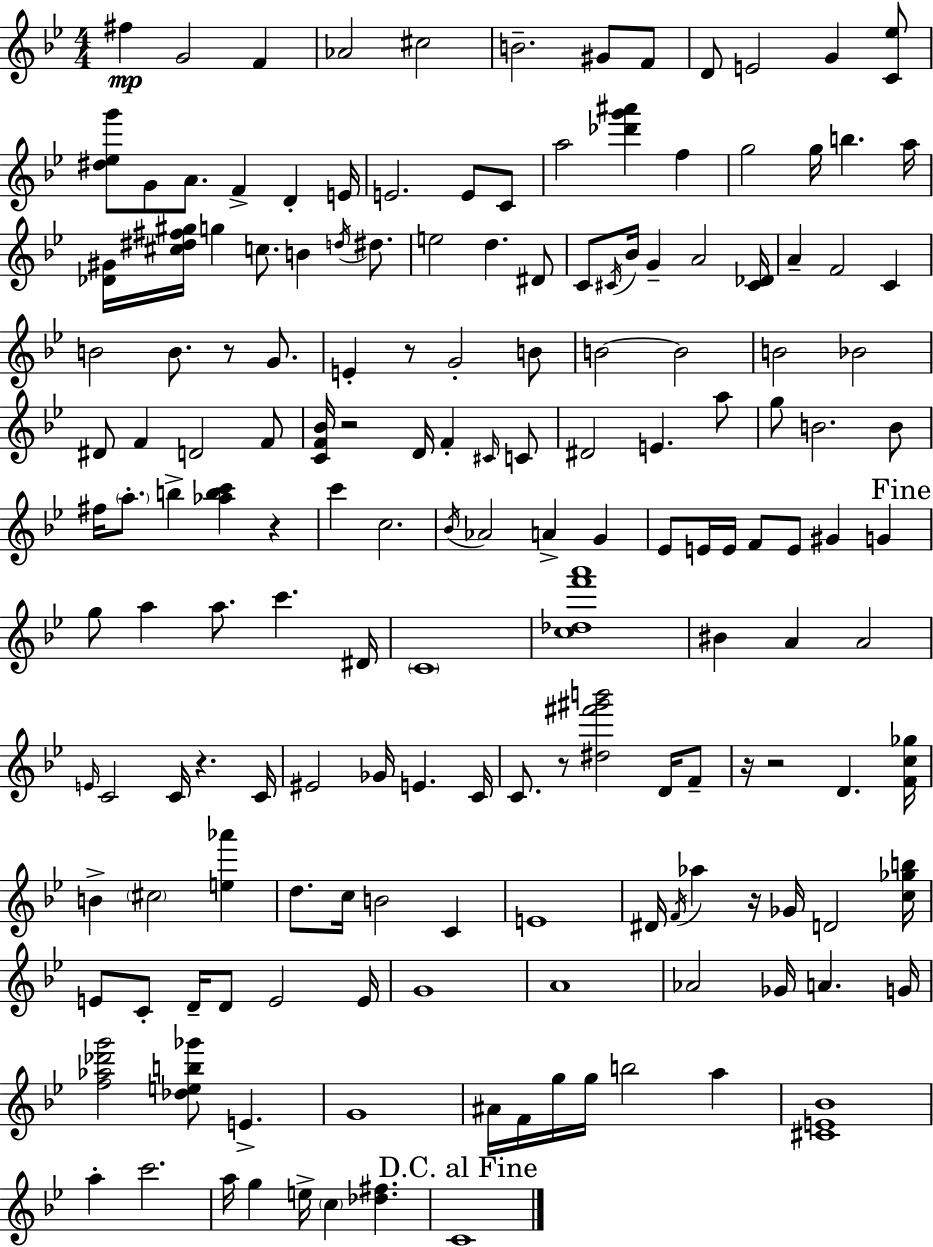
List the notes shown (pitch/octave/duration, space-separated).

F#5/q G4/h F4/q Ab4/h C#5/h B4/h. G#4/e F4/e D4/e E4/h G4/q [C4,Eb5]/e [D#5,Eb5,G6]/e G4/e A4/e. F4/q D4/q E4/s E4/h. E4/e C4/e A5/h [Db6,G6,A#6]/q F5/q G5/h G5/s B5/q. A5/s [Db4,G#4]/s [C#5,D#5,F#5,G#5]/s G5/q C5/e. B4/q {D5/s} D#5/e. E5/h D5/q. D#4/e C4/e {C#4/s} Bb4/s G4/q A4/h [C#4,Db4]/s A4/q F4/h C4/q B4/h B4/e. R/e G4/e. E4/q R/e G4/h B4/e B4/h B4/h B4/h Bb4/h D#4/e F4/q D4/h F4/e [C4,F4,Bb4]/s R/h D4/s F4/q {C#4/s} C4/e D#4/h E4/q. A5/e G5/e B4/h. B4/e F#5/s A5/e. B5/q [Ab5,B5,C6]/q R/q C6/q C5/h. {Bb4/s} Ab4/h A4/q G4/q Eb4/e E4/s E4/s F4/e E4/e G#4/q G4/q G5/e A5/q A5/e. C6/q. D#4/s C4/w [C5,Db5,F6,A6]/w B#4/q A4/q A4/h {E4/s} C4/h C4/s R/q. C4/s E#4/h Gb4/s E4/q. C4/s C4/e. R/e [D#5,F#6,G#6,B6]/h D4/s F4/e R/s R/h D4/q. [F4,C5,Gb5]/s B4/q C#5/h [E5,Ab6]/q D5/e. C5/s B4/h C4/q E4/w D#4/s {F4/s} Ab5/q R/s Gb4/s D4/h [C5,Gb5,B5]/s E4/e C4/e D4/s D4/e E4/h E4/s G4/w A4/w Ab4/h Gb4/s A4/q. G4/s [F5,Ab5,Db6,G6]/h [Db5,E5,B5,Gb6]/e E4/q. G4/w A#4/s F4/s G5/s G5/s B5/h A5/q [C#4,E4,Bb4]/w A5/q C6/h. A5/s G5/q E5/s C5/q [Db5,F#5]/q. C4/w